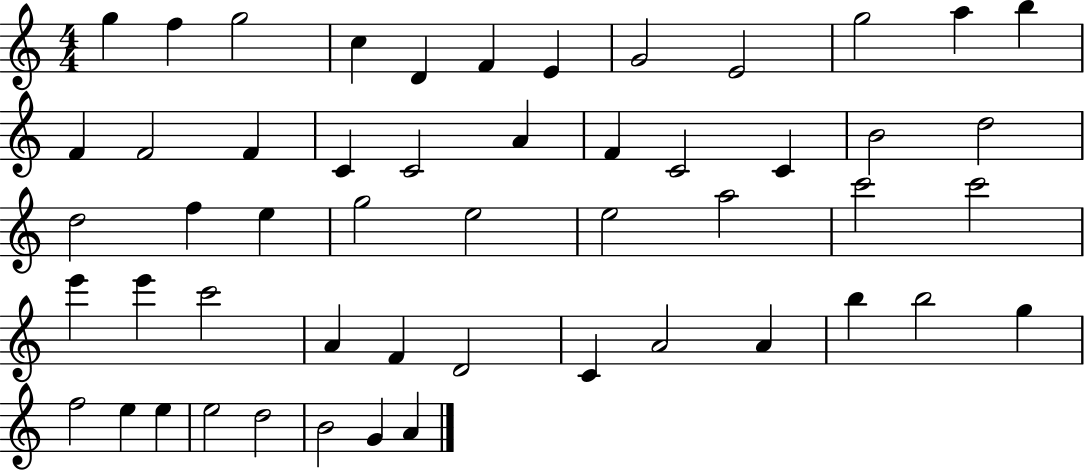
X:1
T:
M:4/4
L:1/8
K:C
g2 f2 g4 | c2 D2 F2 E2 | G4 E4 | g4 a2 b2 |
F2 F4 F2 | C2 C4 A2 | F2 C4 C2 | B4 d4 |
d4 f2 e2 | g4 e4 | e4 a4 | c'4 c'4 |
e'2 e'2 c'4 | A2 F2 D4 | C2 A4 A2 | b2 b4 g2 |
f4 e2 e2 | e4 d4 | B4 G2 A2 |]